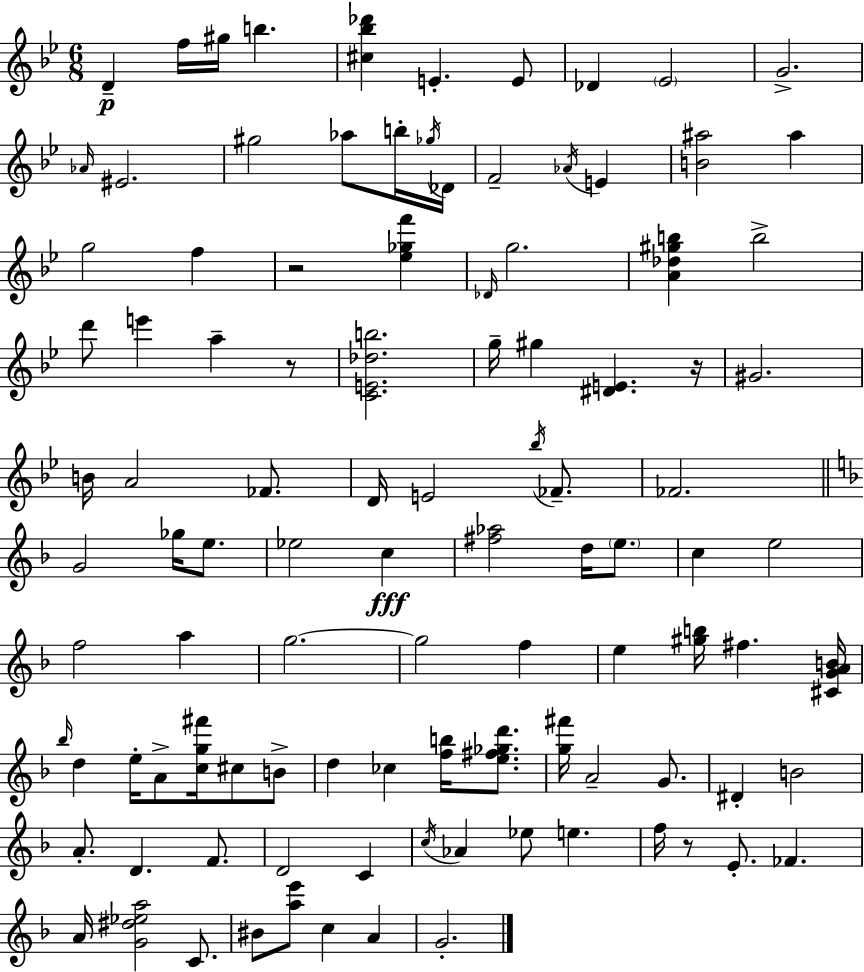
X:1
T:
M:6/8
L:1/8
K:Bb
!p!!tenuto!D2 f/2 ^g/2 =b3 | [^cb_d']2 .=E3 =E | _D2 E4 | !accent!G6 |
{_A/2} ^E6 | ^g4 _a .=b/2 {/_g/2} _D/2 | !tenuto!F4 {/_A/2} =E2 | [=B^a]4 ^a2 |
g4 f2 | z4 [e_gf']2 | {_D/2} g6 | [A_d^g=b]2 !accent!=b4 |
d' =e'2 !tenuto!a2 z | [C=E_d=b]6 | !tenuto!g/2 ^g2 [^D=E]3 z/2 | ^G6 |
=B/2 A4 _F3/2 | D/2 =E4 {/b/2} !tenuto!_F3/2 | _F6 ||
K:Dm
G4 _g/2 e3/2 | _e4 !fff!c2 | [^f_a]4 d/2 e3/2 | c2 e4 |
f4 a2 | g6- | g4 f2 | e2 [^g=b]/2 ^f3 [^C=GA=B]/2 |
{b/2} d2 .e/2 !accent!A [cg^f']/2 ^c !accent!=B | d2 _c2 [f=b]/2 [e^f_gd']3/2 | [g^f']/2 !tenuto!A4 G3/2 | .^D2 =B4 |
.A3/2 D3 F3/2 | D4 C2 | {/c/2} _A2 _e =e3 | f/2 z .E3/2 _F3 |
A/2 [G^d_ea]4 C3/2 | ^B [ae'] c2 A2 | .G6 |]